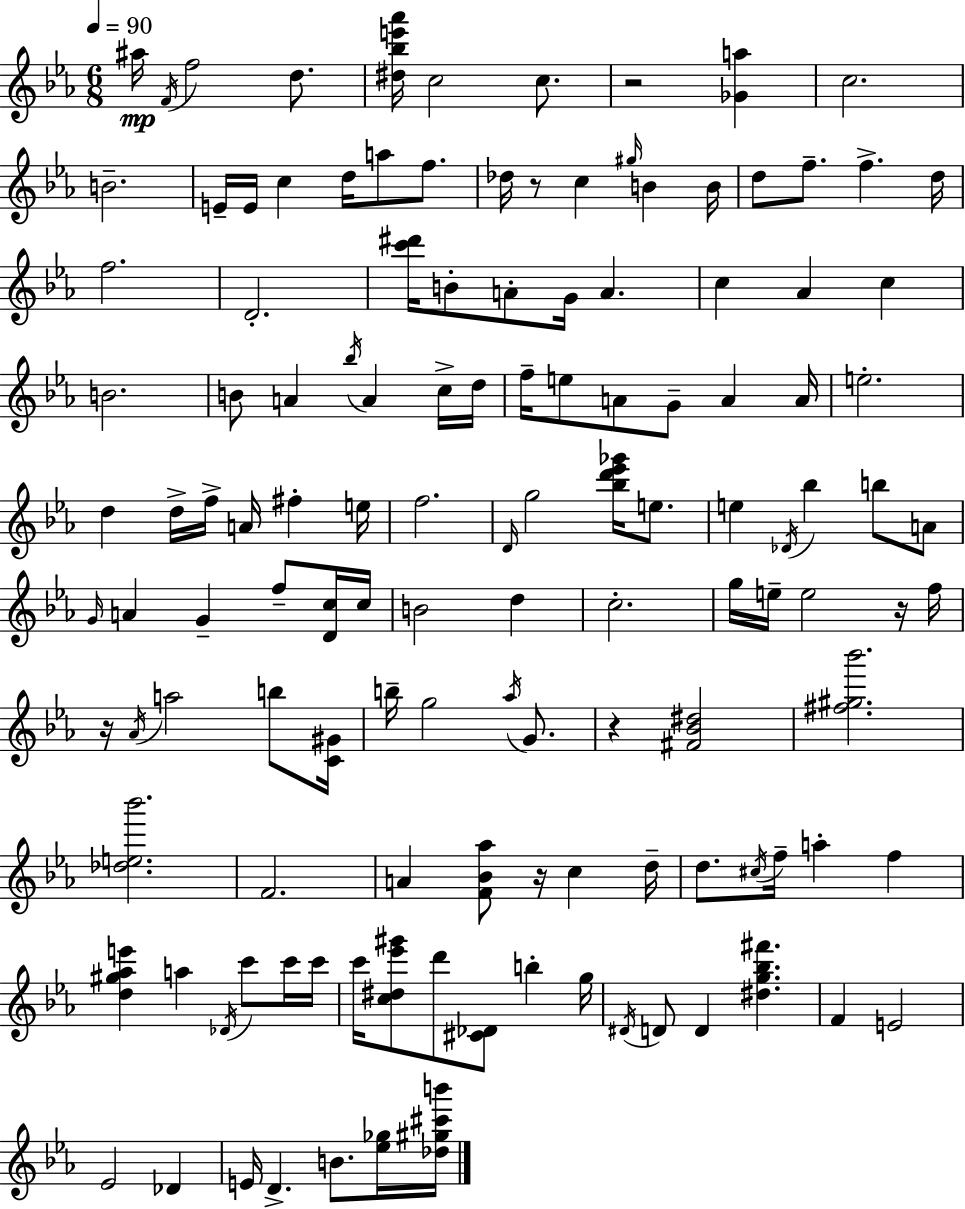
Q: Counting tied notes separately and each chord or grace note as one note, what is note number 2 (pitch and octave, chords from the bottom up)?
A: F4